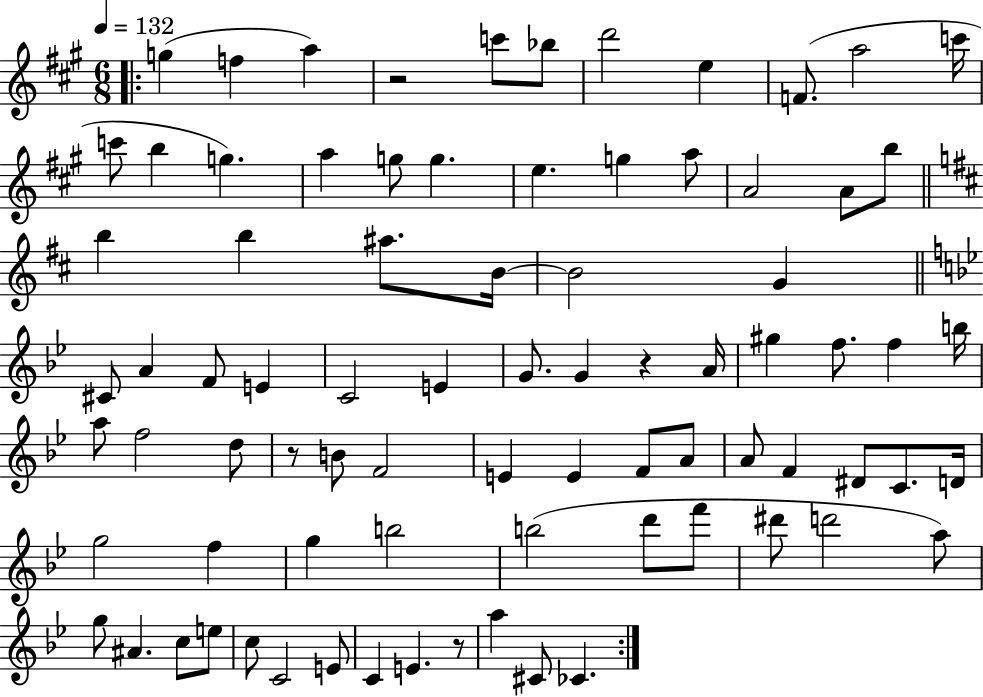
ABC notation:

X:1
T:
M:6/8
L:1/8
Q:1/4=132
K:A
|: (=g2 =f2 a2) | z4 =c' _b | d'4 e2 | (=F3/2 a4 =c'/2 |
=c' b2 =g3) | a2 =g =g3 | e3 =g2 a | A4 A b ||
K:D
b2 b2 ^a3/2 B/2- | B4 G2 ||
K:Gm
^C A2 F =E2 | C4 =E2 | G3/2 G2 z2 A/2 | ^g2 f3/2 f2 =b/2 |
a f4 d | z =B F4 | =E2 =E2 F A | A F2 ^D C3/2 =D/2 |
g4 f2 | g2 =b4 | (=b4 d' f' | ^d' =d'4 a) |
g ^A3 c =e | c C4 =E | C2 =E3 z | a2 ^C _C3 :|